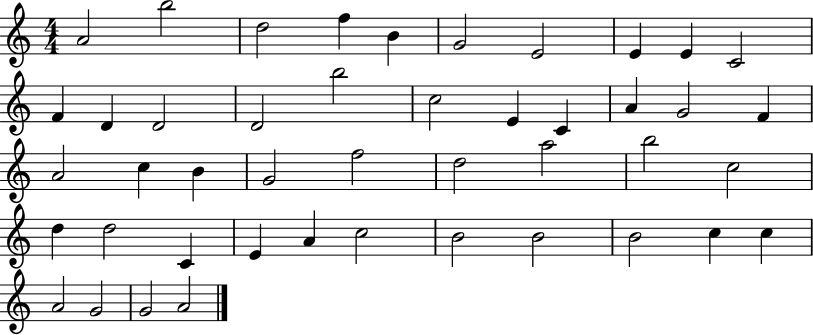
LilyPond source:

{
  \clef treble
  \numericTimeSignature
  \time 4/4
  \key c \major
  a'2 b''2 | d''2 f''4 b'4 | g'2 e'2 | e'4 e'4 c'2 | \break f'4 d'4 d'2 | d'2 b''2 | c''2 e'4 c'4 | a'4 g'2 f'4 | \break a'2 c''4 b'4 | g'2 f''2 | d''2 a''2 | b''2 c''2 | \break d''4 d''2 c'4 | e'4 a'4 c''2 | b'2 b'2 | b'2 c''4 c''4 | \break a'2 g'2 | g'2 a'2 | \bar "|."
}